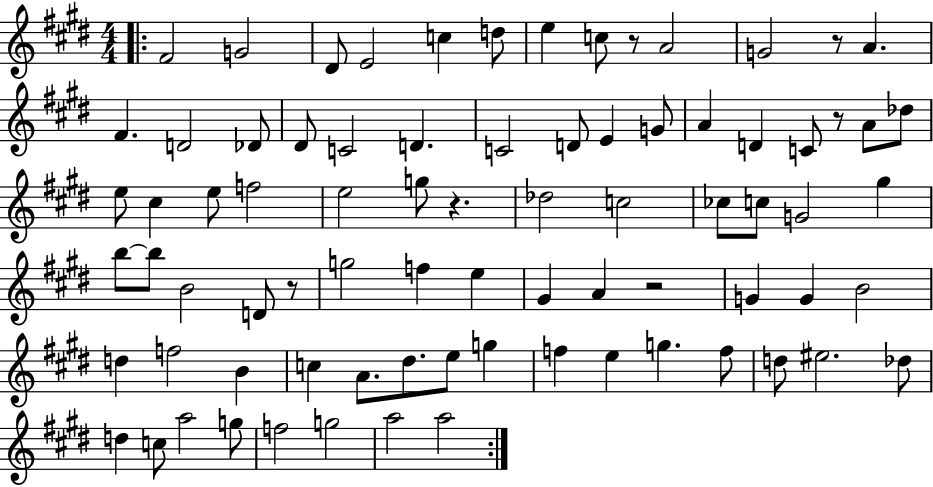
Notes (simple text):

F#4/h G4/h D#4/e E4/h C5/q D5/e E5/q C5/e R/e A4/h G4/h R/e A4/q. F#4/q. D4/h Db4/e D#4/e C4/h D4/q. C4/h D4/e E4/q G4/e A4/q D4/q C4/e R/e A4/e Db5/e E5/e C#5/q E5/e F5/h E5/h G5/e R/q. Db5/h C5/h Cb5/e C5/e G4/h G#5/q B5/e B5/e B4/h D4/e R/e G5/h F5/q E5/q G#4/q A4/q R/h G4/q G4/q B4/h D5/q F5/h B4/q C5/q A4/e. D#5/e. E5/e G5/q F5/q E5/q G5/q. F5/e D5/e E#5/h. Db5/e D5/q C5/e A5/h G5/e F5/h G5/h A5/h A5/h